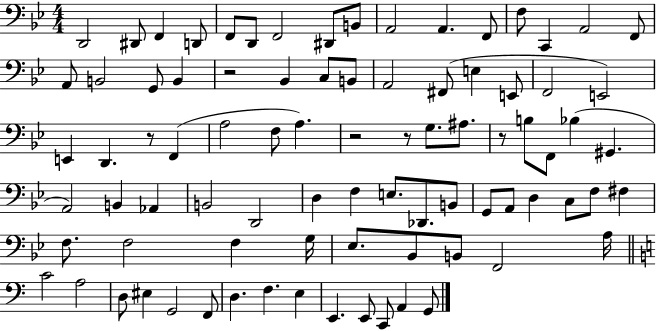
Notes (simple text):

D2/h D#2/e F2/q D2/e F2/e D2/e F2/h D#2/e B2/e A2/h A2/q. F2/e F3/e C2/q A2/h F2/e A2/e B2/h G2/e B2/q R/h Bb2/q C3/e B2/e A2/h F#2/e E3/q E2/e F2/h E2/h E2/q D2/q. R/e F2/q A3/h F3/e A3/q. R/h R/e G3/e. A#3/e. R/e B3/e F2/e Bb3/q G#2/q. A2/h B2/q Ab2/q B2/h D2/h D3/q F3/q E3/e. Db2/e. B2/e G2/e A2/e D3/q C3/e F3/e F#3/q F3/e. F3/h F3/q G3/s Eb3/e. Bb2/e B2/e F2/h A3/s C4/h A3/h D3/e E#3/q G2/h F2/e D3/q. F3/q. E3/q E2/q. E2/e C2/e A2/q G2/e